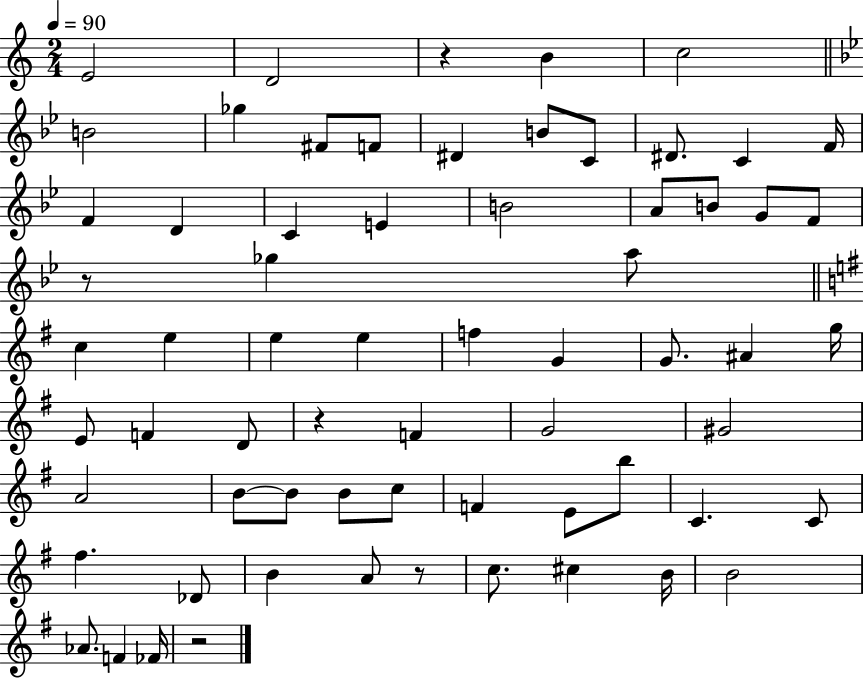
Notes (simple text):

E4/h D4/h R/q B4/q C5/h B4/h Gb5/q F#4/e F4/e D#4/q B4/e C4/e D#4/e. C4/q F4/s F4/q D4/q C4/q E4/q B4/h A4/e B4/e G4/e F4/e R/e Gb5/q A5/e C5/q E5/q E5/q E5/q F5/q G4/q G4/e. A#4/q G5/s E4/e F4/q D4/e R/q F4/q G4/h G#4/h A4/h B4/e B4/e B4/e C5/e F4/q E4/e B5/e C4/q. C4/e F#5/q. Db4/e B4/q A4/e R/e C5/e. C#5/q B4/s B4/h Ab4/e. F4/q Fb4/s R/h